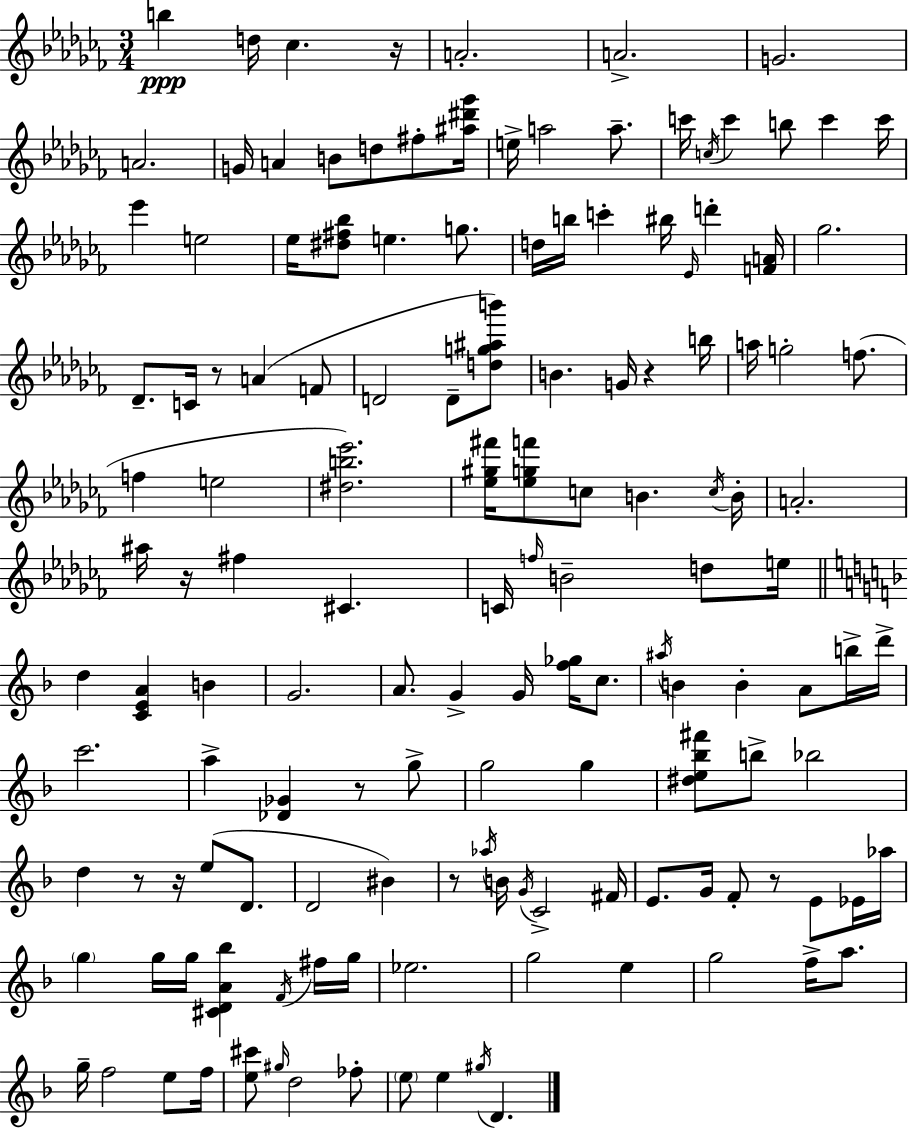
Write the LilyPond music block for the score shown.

{
  \clef treble
  \numericTimeSignature
  \time 3/4
  \key aes \minor
  b''4\ppp d''16 ces''4. r16 | a'2.-. | a'2.-> | g'2. | \break a'2. | g'16 a'4 b'8 d''8 fis''8-. <ais'' dis''' ges'''>16 | e''16-> a''2 a''8.-- | c'''16 \acciaccatura { c''16 } c'''4 b''8 c'''4 c'''16 | \break ees'''4 e''2 | ees''16 <dis'' fis'' bes''>8 e''4. g''8. | d''16 b''16 c'''4-. bis''16 \grace { ees'16 } d'''4-. <f' a'>16 | ges''2. | \break des'8.-- c'16 r8 a'4( f'8 | d'2 d'8-- <d'' g'' ais'' b'''>8) | b'4. g'16 r4 b''16 | a''16 g''2-. f''8.( | \break f''4 e''2 | <dis'' b'' ees'''>2.) | <ees'' gis'' fis'''>16 <ees'' g'' f'''>8 c''8 b'4. \acciaccatura { c''16 } b'16-. | a'2.-. | \break ais''16 r16 fis''4 cis'4. | c'16 \grace { f''16 } b'2-- d''8 e''16 | \bar "||" \break \key f \major d''4 <c' e' a'>4 b'4 | g'2. | a'8. g'4-> g'16 <f'' ges''>16 c''8. | \acciaccatura { ais''16 } b'4 b'4-. a'8 b''16-> d'''16-> | \break c'''2. | a''4-> <des' ges'>4 r8 g''8-> | g''2 g''4 | <dis'' e'' bes'' fis'''>8 b''8-> bes''2 | \break d''4 r8 r16 e''8( d'8. | d'2 bis'4) | r8 \acciaccatura { aes''16 } b'16 \acciaccatura { g'16 } c'2-> fis'16 | e'8. g'16 f'8-. r8 e'8 ees'16 aes''16 | \break \parenthesize g''4 g''16 g''16 <cis' d' a' bes''>4 \acciaccatura { f'16 } fis''16 g''16 | ees''2. | g''2 e''4 | g''2 f''16-> a''8. | \break g''16-- f''2 e''8 f''16 | <e'' cis'''>8 \grace { gis''16 } d''2 fes''8-. | \parenthesize e''8 e''4 \acciaccatura { gis''16 } d'4. | \bar "|."
}